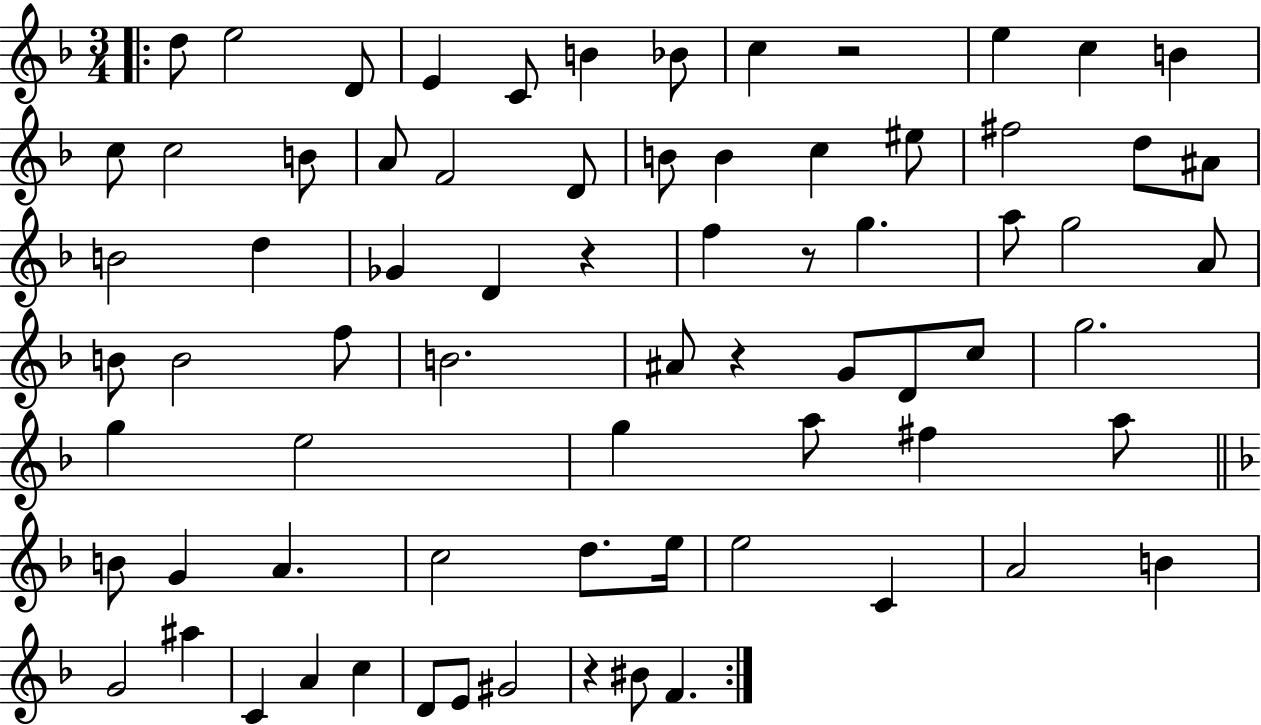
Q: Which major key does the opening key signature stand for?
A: F major